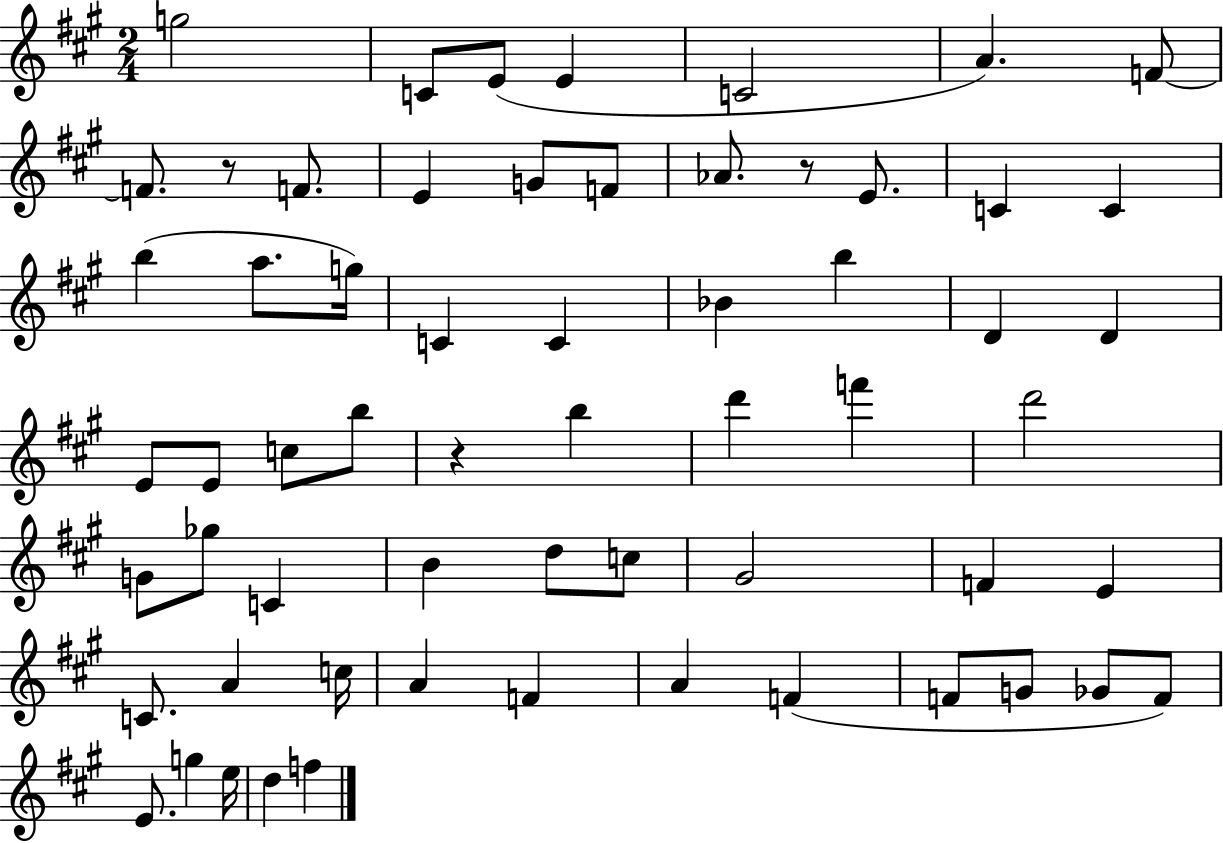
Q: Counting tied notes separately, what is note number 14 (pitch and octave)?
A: E4